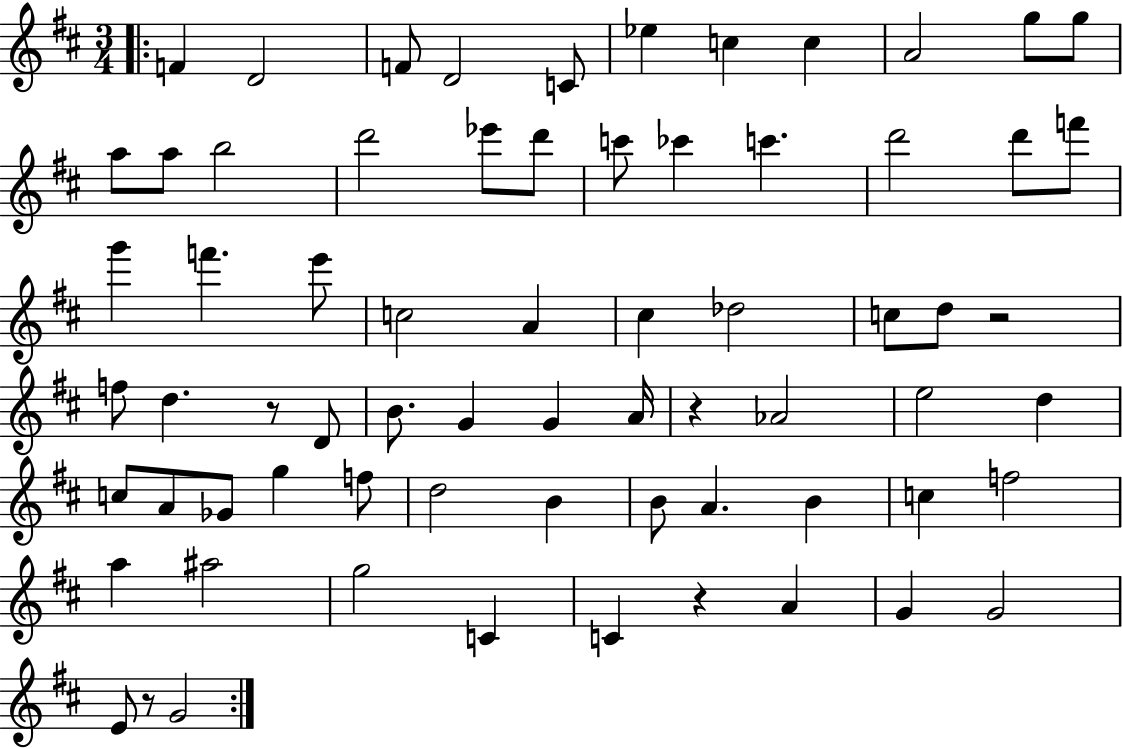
{
  \clef treble
  \numericTimeSignature
  \time 3/4
  \key d \major
  \repeat volta 2 { \bar ".|:" f'4 d'2 | f'8 d'2 c'8 | ees''4 c''4 c''4 | a'2 g''8 g''8 | \break a''8 a''8 b''2 | d'''2 ees'''8 d'''8 | c'''8 ces'''4 c'''4. | d'''2 d'''8 f'''8 | \break g'''4 f'''4. e'''8 | c''2 a'4 | cis''4 des''2 | c''8 d''8 r2 | \break f''8 d''4. r8 d'8 | b'8. g'4 g'4 a'16 | r4 aes'2 | e''2 d''4 | \break c''8 a'8 ges'8 g''4 f''8 | d''2 b'4 | b'8 a'4. b'4 | c''4 f''2 | \break a''4 ais''2 | g''2 c'4 | c'4 r4 a'4 | g'4 g'2 | \break e'8 r8 g'2 | }
}